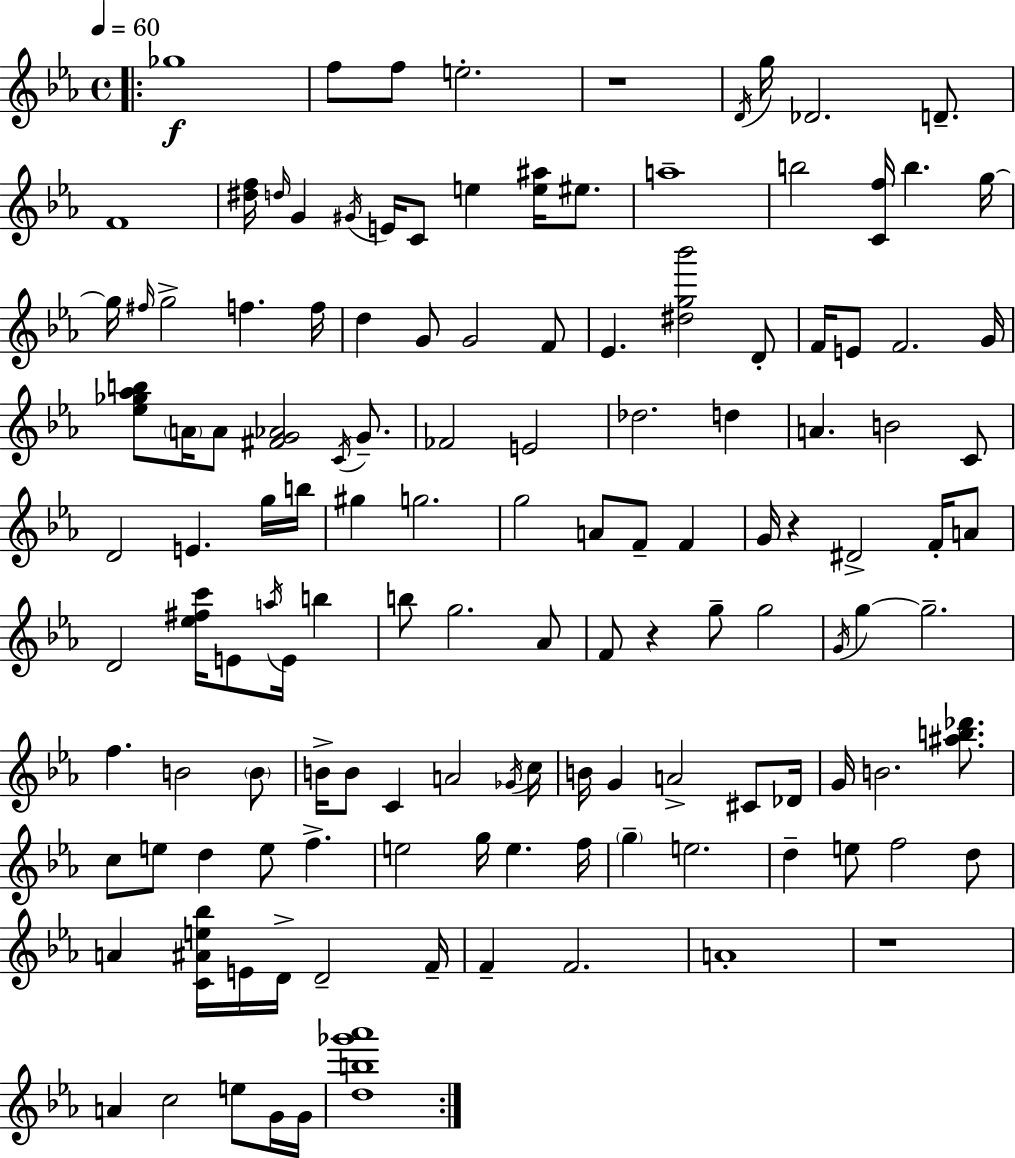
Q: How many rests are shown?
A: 4